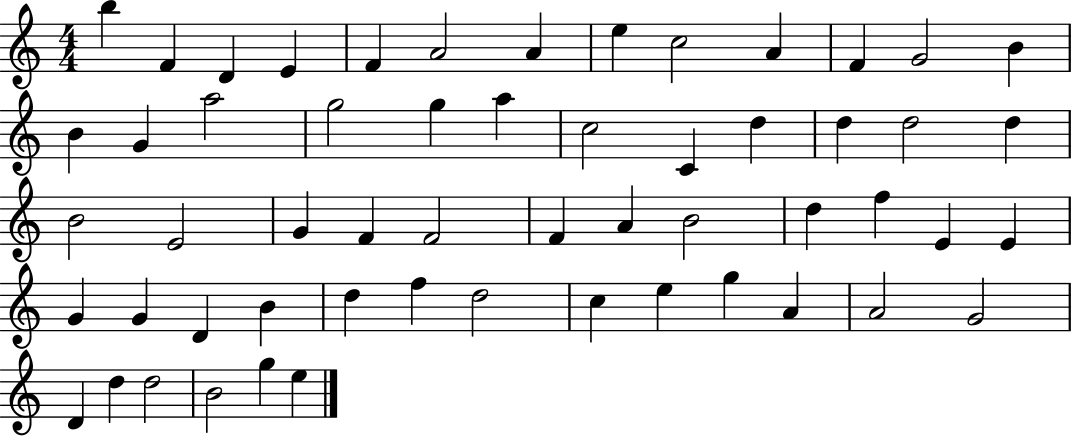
{
  \clef treble
  \numericTimeSignature
  \time 4/4
  \key c \major
  b''4 f'4 d'4 e'4 | f'4 a'2 a'4 | e''4 c''2 a'4 | f'4 g'2 b'4 | \break b'4 g'4 a''2 | g''2 g''4 a''4 | c''2 c'4 d''4 | d''4 d''2 d''4 | \break b'2 e'2 | g'4 f'4 f'2 | f'4 a'4 b'2 | d''4 f''4 e'4 e'4 | \break g'4 g'4 d'4 b'4 | d''4 f''4 d''2 | c''4 e''4 g''4 a'4 | a'2 g'2 | \break d'4 d''4 d''2 | b'2 g''4 e''4 | \bar "|."
}